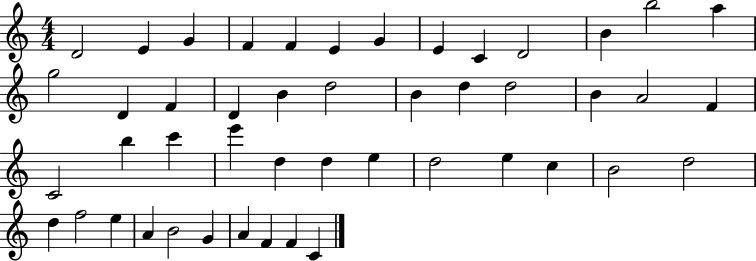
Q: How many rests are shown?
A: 0